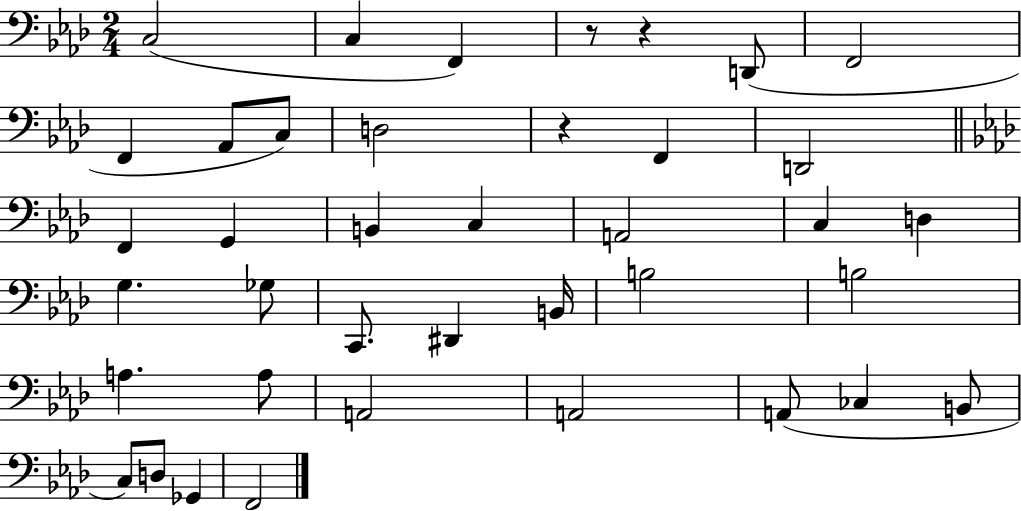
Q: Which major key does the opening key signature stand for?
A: Ab major